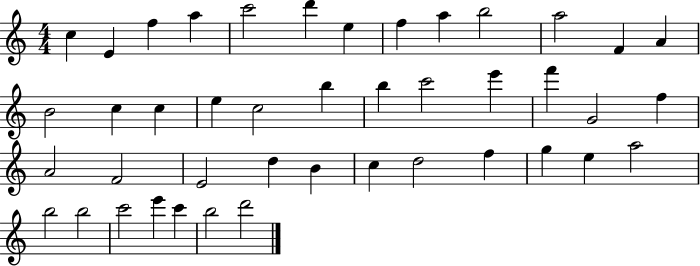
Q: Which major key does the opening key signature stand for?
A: C major